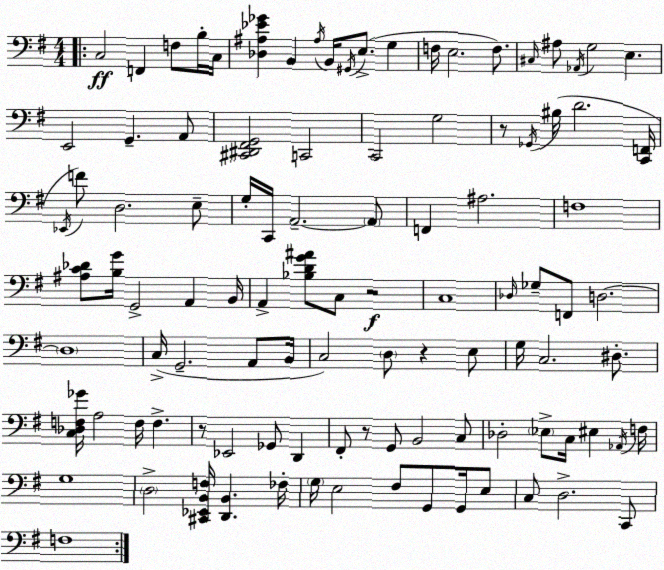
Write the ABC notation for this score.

X:1
T:
M:4/4
L:1/8
K:Em clef=bass
|: !ff!C,4 =F,,2 =F, .B,/2 C,/2 | [_D,^A,_E_G]2 B,,2 {/^A,/2} B,,/2 {/^G,,/2} (!accent!=E,3/2 =G,2 | =F,/2 E,6 =F,3/2) | {^C,/2} ^A, {/_A,,/2} G,4 E,3 |
E,,4 !tenuto!G,,3 A,, | [^C,,^D,,F,,G,,]4 =C,,4 | C,,4 G,4 | z {/_G,,/2} (^B,/2 D6 [C,,=F,,]/2 |
{/_E,,/2} =F) D,6 !tenuto!=E, | .G,/2 C,,/2 !tenuto!A,,6- A,, | =F,,2 ^A,6 | =F,8 |
[^A,C_D] [B,G]/2 !accent!G,,4 =A,,2 B,,/2 | !accent!A,,2 [_B,DG^A] C, !f!z4 | C,8 | {_D,/2} !tenuto!_G, =F,, =D,6- |
D,8 | (!accent!C,/2 !tenuto!G,,6 A,, B,,/2 | C,4) D, z2 E, | G,/2 C,6 .^D,3/2 |
[C,_D,=F,_G]/2 A,4 =F,/2 !accent!=F,3 | z _E,,4 _G,, D,,2 | .F,, z G,, B,,4 C, | ._D,4 !accent!_E, C,/2 ^E,2 {/_A,,/2} =F,/2 |
G,8 | !accent!D,4 [^C,,_E,,B,,=F,]/2 [D,,B,,]3 ._F,/2 | G,/2 E,4 F, G,, G,,/2 E, | C, !accent!D,6 C,, |
=F,8 :|